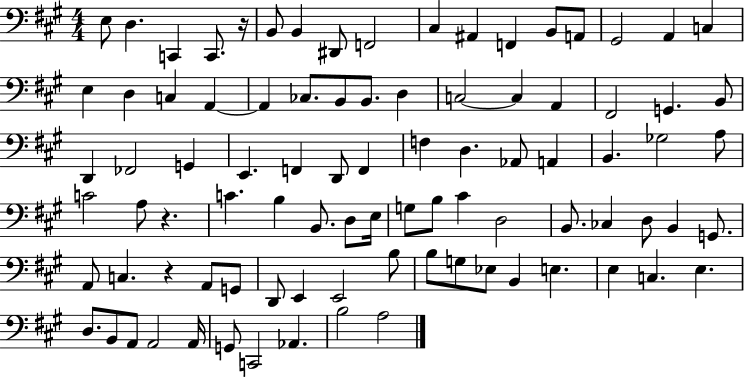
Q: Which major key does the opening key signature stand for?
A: A major